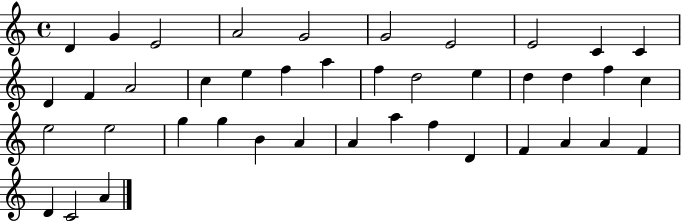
D4/q G4/q E4/h A4/h G4/h G4/h E4/h E4/h C4/q C4/q D4/q F4/q A4/h C5/q E5/q F5/q A5/q F5/q D5/h E5/q D5/q D5/q F5/q C5/q E5/h E5/h G5/q G5/q B4/q A4/q A4/q A5/q F5/q D4/q F4/q A4/q A4/q F4/q D4/q C4/h A4/q